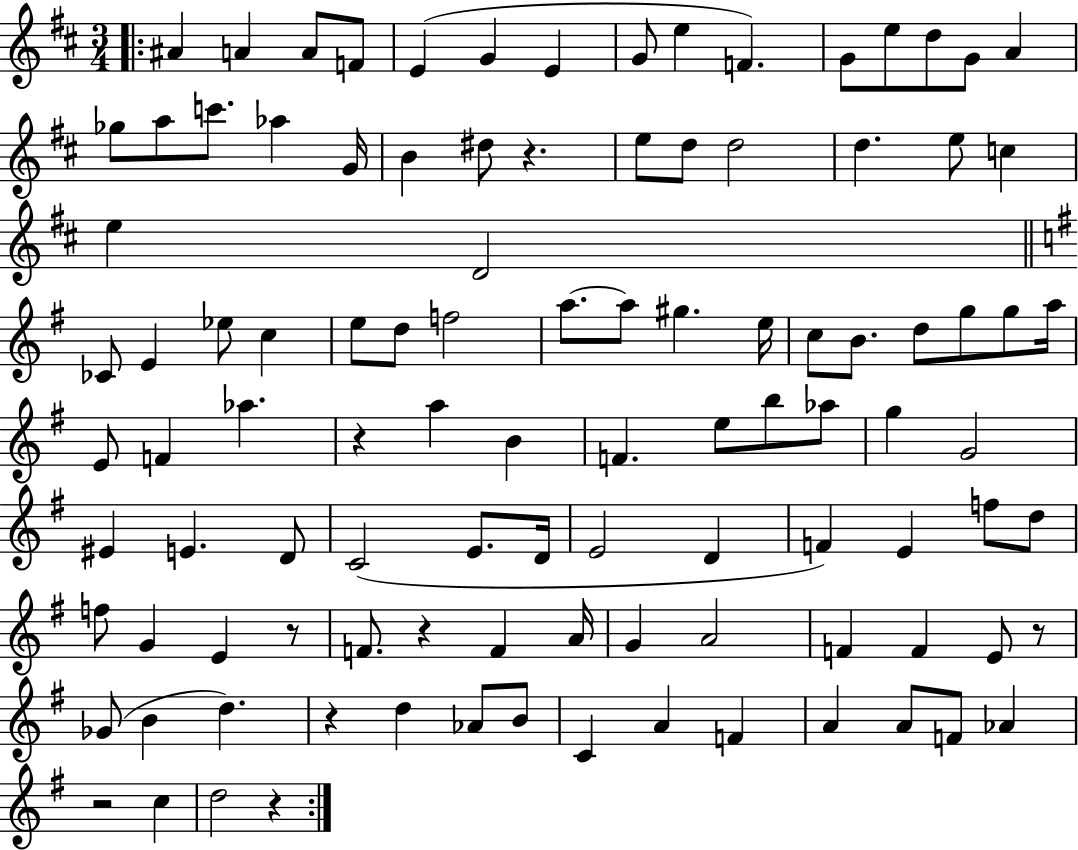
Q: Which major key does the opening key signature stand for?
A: D major